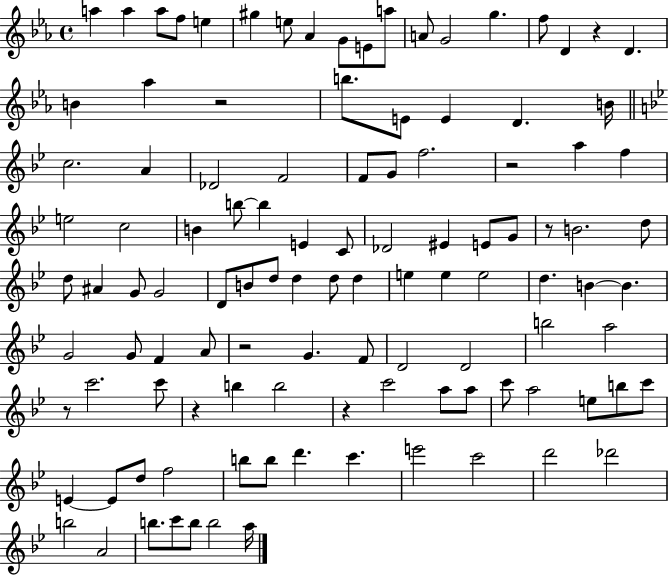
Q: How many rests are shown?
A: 8